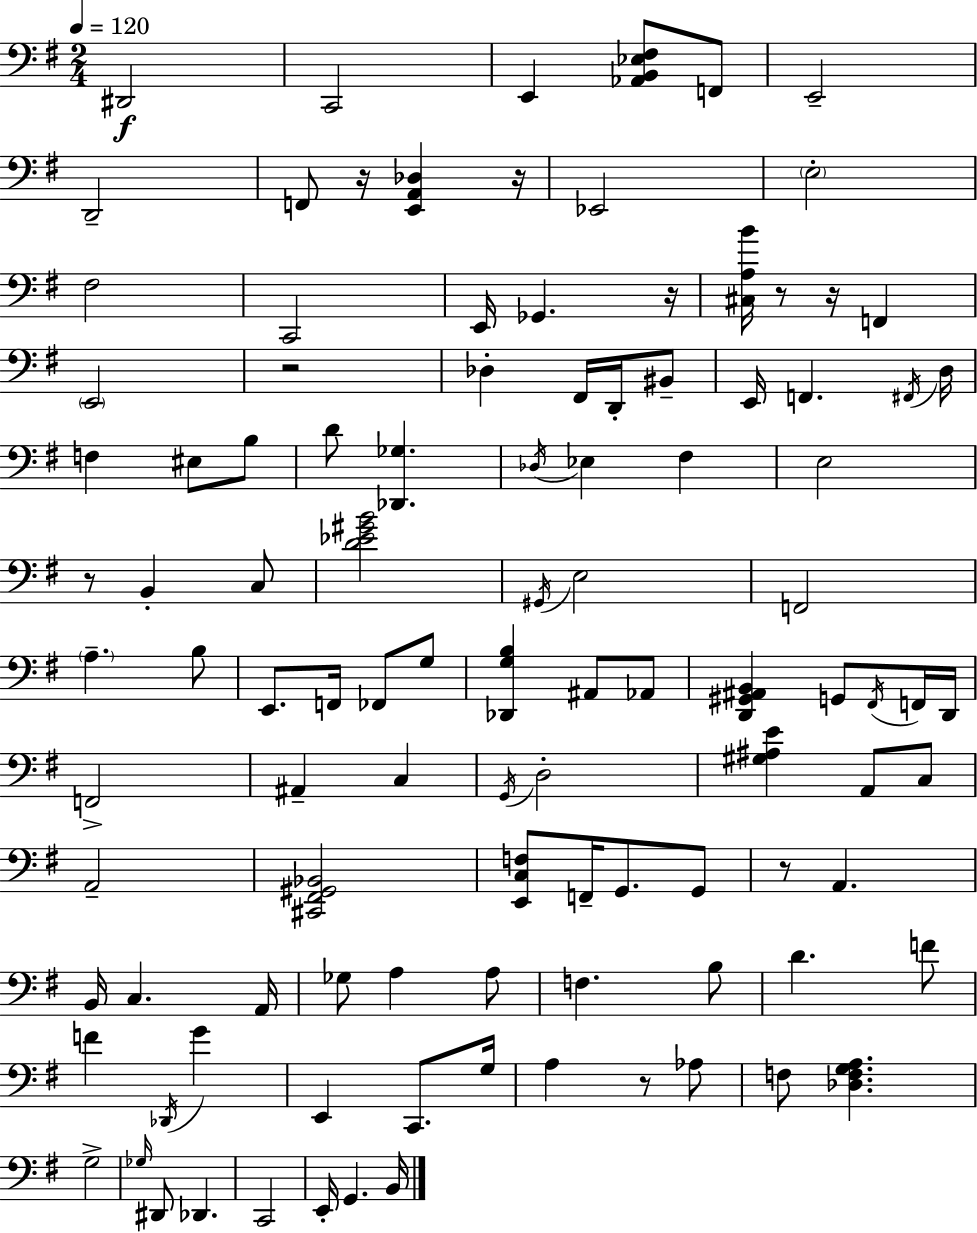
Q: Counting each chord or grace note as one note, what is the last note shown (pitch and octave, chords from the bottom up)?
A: B2